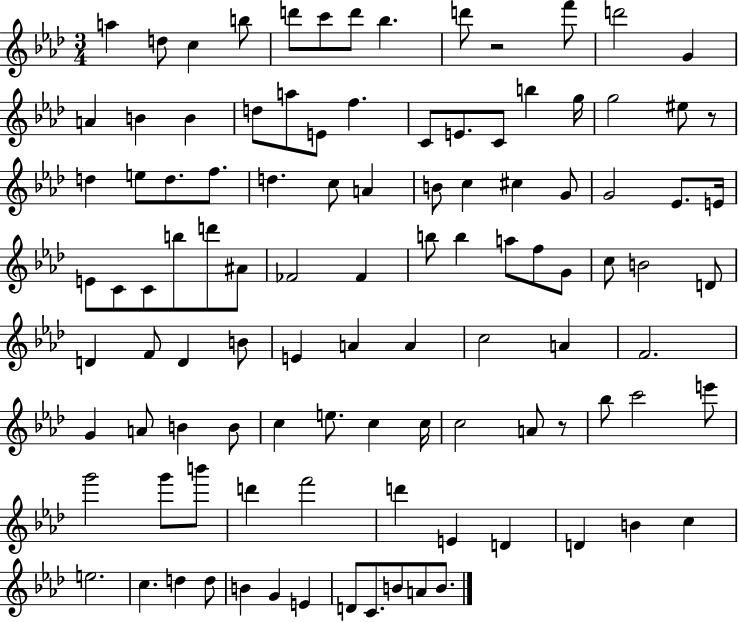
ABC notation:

X:1
T:
M:3/4
L:1/8
K:Ab
=a2 =d c2 =b | =d' c' =d' b3 | =d' z4 f' | =d'4 G2 |
=A2 =B2 =B2 | =d =a =E f3 | C =E3/2 C =b2 g/2 | g4 ^e z |
=d2 =e =d3/2 f3/2 | =d3 c =A2 | =B c2 ^c2 G | G4 E3/2 =E/2 |
=E C C =b =d' ^A | _F4 _F2 | =b =b2 =a f G | c =B4 =D |
=D2 F =D2 =B | =E2 =A2 =A2 | c4 =A2 | F6 |
G2 =A =B2 =B | c2 =e3/2 c2 c/2 | c4 =A z | b c'4 =e' |
g'4 g' =b' | =d'2 f'4 | =d'2 =E2 =D2 | =D2 =B2 c2 |
=e6 | c3 =d2 =d | =B2 G2 =E2 | =D C3/2 =B =A =B3/2 |]